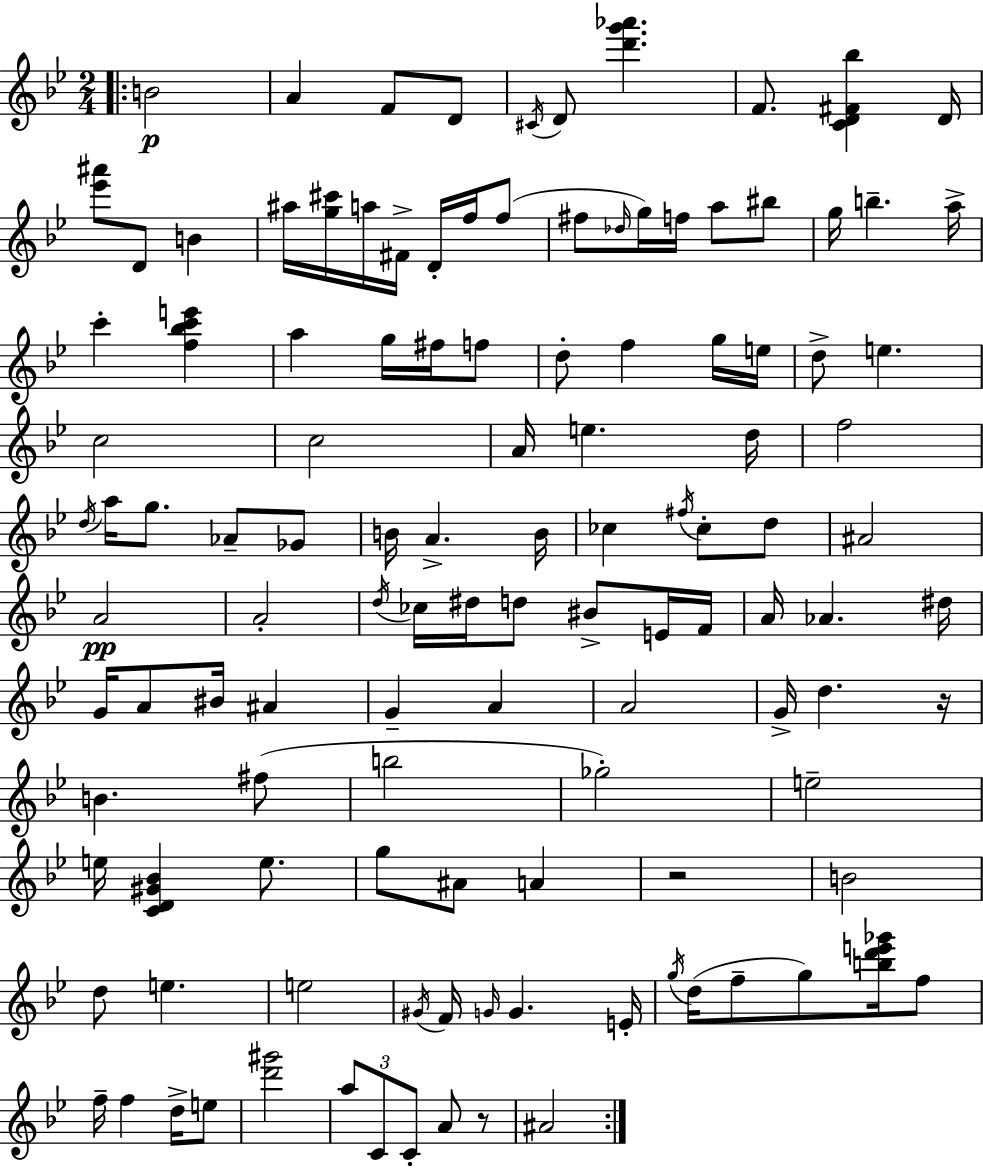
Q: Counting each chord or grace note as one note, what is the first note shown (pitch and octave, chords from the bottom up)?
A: B4